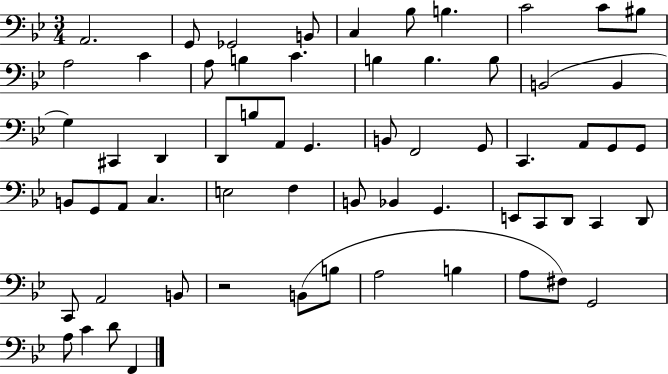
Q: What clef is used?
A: bass